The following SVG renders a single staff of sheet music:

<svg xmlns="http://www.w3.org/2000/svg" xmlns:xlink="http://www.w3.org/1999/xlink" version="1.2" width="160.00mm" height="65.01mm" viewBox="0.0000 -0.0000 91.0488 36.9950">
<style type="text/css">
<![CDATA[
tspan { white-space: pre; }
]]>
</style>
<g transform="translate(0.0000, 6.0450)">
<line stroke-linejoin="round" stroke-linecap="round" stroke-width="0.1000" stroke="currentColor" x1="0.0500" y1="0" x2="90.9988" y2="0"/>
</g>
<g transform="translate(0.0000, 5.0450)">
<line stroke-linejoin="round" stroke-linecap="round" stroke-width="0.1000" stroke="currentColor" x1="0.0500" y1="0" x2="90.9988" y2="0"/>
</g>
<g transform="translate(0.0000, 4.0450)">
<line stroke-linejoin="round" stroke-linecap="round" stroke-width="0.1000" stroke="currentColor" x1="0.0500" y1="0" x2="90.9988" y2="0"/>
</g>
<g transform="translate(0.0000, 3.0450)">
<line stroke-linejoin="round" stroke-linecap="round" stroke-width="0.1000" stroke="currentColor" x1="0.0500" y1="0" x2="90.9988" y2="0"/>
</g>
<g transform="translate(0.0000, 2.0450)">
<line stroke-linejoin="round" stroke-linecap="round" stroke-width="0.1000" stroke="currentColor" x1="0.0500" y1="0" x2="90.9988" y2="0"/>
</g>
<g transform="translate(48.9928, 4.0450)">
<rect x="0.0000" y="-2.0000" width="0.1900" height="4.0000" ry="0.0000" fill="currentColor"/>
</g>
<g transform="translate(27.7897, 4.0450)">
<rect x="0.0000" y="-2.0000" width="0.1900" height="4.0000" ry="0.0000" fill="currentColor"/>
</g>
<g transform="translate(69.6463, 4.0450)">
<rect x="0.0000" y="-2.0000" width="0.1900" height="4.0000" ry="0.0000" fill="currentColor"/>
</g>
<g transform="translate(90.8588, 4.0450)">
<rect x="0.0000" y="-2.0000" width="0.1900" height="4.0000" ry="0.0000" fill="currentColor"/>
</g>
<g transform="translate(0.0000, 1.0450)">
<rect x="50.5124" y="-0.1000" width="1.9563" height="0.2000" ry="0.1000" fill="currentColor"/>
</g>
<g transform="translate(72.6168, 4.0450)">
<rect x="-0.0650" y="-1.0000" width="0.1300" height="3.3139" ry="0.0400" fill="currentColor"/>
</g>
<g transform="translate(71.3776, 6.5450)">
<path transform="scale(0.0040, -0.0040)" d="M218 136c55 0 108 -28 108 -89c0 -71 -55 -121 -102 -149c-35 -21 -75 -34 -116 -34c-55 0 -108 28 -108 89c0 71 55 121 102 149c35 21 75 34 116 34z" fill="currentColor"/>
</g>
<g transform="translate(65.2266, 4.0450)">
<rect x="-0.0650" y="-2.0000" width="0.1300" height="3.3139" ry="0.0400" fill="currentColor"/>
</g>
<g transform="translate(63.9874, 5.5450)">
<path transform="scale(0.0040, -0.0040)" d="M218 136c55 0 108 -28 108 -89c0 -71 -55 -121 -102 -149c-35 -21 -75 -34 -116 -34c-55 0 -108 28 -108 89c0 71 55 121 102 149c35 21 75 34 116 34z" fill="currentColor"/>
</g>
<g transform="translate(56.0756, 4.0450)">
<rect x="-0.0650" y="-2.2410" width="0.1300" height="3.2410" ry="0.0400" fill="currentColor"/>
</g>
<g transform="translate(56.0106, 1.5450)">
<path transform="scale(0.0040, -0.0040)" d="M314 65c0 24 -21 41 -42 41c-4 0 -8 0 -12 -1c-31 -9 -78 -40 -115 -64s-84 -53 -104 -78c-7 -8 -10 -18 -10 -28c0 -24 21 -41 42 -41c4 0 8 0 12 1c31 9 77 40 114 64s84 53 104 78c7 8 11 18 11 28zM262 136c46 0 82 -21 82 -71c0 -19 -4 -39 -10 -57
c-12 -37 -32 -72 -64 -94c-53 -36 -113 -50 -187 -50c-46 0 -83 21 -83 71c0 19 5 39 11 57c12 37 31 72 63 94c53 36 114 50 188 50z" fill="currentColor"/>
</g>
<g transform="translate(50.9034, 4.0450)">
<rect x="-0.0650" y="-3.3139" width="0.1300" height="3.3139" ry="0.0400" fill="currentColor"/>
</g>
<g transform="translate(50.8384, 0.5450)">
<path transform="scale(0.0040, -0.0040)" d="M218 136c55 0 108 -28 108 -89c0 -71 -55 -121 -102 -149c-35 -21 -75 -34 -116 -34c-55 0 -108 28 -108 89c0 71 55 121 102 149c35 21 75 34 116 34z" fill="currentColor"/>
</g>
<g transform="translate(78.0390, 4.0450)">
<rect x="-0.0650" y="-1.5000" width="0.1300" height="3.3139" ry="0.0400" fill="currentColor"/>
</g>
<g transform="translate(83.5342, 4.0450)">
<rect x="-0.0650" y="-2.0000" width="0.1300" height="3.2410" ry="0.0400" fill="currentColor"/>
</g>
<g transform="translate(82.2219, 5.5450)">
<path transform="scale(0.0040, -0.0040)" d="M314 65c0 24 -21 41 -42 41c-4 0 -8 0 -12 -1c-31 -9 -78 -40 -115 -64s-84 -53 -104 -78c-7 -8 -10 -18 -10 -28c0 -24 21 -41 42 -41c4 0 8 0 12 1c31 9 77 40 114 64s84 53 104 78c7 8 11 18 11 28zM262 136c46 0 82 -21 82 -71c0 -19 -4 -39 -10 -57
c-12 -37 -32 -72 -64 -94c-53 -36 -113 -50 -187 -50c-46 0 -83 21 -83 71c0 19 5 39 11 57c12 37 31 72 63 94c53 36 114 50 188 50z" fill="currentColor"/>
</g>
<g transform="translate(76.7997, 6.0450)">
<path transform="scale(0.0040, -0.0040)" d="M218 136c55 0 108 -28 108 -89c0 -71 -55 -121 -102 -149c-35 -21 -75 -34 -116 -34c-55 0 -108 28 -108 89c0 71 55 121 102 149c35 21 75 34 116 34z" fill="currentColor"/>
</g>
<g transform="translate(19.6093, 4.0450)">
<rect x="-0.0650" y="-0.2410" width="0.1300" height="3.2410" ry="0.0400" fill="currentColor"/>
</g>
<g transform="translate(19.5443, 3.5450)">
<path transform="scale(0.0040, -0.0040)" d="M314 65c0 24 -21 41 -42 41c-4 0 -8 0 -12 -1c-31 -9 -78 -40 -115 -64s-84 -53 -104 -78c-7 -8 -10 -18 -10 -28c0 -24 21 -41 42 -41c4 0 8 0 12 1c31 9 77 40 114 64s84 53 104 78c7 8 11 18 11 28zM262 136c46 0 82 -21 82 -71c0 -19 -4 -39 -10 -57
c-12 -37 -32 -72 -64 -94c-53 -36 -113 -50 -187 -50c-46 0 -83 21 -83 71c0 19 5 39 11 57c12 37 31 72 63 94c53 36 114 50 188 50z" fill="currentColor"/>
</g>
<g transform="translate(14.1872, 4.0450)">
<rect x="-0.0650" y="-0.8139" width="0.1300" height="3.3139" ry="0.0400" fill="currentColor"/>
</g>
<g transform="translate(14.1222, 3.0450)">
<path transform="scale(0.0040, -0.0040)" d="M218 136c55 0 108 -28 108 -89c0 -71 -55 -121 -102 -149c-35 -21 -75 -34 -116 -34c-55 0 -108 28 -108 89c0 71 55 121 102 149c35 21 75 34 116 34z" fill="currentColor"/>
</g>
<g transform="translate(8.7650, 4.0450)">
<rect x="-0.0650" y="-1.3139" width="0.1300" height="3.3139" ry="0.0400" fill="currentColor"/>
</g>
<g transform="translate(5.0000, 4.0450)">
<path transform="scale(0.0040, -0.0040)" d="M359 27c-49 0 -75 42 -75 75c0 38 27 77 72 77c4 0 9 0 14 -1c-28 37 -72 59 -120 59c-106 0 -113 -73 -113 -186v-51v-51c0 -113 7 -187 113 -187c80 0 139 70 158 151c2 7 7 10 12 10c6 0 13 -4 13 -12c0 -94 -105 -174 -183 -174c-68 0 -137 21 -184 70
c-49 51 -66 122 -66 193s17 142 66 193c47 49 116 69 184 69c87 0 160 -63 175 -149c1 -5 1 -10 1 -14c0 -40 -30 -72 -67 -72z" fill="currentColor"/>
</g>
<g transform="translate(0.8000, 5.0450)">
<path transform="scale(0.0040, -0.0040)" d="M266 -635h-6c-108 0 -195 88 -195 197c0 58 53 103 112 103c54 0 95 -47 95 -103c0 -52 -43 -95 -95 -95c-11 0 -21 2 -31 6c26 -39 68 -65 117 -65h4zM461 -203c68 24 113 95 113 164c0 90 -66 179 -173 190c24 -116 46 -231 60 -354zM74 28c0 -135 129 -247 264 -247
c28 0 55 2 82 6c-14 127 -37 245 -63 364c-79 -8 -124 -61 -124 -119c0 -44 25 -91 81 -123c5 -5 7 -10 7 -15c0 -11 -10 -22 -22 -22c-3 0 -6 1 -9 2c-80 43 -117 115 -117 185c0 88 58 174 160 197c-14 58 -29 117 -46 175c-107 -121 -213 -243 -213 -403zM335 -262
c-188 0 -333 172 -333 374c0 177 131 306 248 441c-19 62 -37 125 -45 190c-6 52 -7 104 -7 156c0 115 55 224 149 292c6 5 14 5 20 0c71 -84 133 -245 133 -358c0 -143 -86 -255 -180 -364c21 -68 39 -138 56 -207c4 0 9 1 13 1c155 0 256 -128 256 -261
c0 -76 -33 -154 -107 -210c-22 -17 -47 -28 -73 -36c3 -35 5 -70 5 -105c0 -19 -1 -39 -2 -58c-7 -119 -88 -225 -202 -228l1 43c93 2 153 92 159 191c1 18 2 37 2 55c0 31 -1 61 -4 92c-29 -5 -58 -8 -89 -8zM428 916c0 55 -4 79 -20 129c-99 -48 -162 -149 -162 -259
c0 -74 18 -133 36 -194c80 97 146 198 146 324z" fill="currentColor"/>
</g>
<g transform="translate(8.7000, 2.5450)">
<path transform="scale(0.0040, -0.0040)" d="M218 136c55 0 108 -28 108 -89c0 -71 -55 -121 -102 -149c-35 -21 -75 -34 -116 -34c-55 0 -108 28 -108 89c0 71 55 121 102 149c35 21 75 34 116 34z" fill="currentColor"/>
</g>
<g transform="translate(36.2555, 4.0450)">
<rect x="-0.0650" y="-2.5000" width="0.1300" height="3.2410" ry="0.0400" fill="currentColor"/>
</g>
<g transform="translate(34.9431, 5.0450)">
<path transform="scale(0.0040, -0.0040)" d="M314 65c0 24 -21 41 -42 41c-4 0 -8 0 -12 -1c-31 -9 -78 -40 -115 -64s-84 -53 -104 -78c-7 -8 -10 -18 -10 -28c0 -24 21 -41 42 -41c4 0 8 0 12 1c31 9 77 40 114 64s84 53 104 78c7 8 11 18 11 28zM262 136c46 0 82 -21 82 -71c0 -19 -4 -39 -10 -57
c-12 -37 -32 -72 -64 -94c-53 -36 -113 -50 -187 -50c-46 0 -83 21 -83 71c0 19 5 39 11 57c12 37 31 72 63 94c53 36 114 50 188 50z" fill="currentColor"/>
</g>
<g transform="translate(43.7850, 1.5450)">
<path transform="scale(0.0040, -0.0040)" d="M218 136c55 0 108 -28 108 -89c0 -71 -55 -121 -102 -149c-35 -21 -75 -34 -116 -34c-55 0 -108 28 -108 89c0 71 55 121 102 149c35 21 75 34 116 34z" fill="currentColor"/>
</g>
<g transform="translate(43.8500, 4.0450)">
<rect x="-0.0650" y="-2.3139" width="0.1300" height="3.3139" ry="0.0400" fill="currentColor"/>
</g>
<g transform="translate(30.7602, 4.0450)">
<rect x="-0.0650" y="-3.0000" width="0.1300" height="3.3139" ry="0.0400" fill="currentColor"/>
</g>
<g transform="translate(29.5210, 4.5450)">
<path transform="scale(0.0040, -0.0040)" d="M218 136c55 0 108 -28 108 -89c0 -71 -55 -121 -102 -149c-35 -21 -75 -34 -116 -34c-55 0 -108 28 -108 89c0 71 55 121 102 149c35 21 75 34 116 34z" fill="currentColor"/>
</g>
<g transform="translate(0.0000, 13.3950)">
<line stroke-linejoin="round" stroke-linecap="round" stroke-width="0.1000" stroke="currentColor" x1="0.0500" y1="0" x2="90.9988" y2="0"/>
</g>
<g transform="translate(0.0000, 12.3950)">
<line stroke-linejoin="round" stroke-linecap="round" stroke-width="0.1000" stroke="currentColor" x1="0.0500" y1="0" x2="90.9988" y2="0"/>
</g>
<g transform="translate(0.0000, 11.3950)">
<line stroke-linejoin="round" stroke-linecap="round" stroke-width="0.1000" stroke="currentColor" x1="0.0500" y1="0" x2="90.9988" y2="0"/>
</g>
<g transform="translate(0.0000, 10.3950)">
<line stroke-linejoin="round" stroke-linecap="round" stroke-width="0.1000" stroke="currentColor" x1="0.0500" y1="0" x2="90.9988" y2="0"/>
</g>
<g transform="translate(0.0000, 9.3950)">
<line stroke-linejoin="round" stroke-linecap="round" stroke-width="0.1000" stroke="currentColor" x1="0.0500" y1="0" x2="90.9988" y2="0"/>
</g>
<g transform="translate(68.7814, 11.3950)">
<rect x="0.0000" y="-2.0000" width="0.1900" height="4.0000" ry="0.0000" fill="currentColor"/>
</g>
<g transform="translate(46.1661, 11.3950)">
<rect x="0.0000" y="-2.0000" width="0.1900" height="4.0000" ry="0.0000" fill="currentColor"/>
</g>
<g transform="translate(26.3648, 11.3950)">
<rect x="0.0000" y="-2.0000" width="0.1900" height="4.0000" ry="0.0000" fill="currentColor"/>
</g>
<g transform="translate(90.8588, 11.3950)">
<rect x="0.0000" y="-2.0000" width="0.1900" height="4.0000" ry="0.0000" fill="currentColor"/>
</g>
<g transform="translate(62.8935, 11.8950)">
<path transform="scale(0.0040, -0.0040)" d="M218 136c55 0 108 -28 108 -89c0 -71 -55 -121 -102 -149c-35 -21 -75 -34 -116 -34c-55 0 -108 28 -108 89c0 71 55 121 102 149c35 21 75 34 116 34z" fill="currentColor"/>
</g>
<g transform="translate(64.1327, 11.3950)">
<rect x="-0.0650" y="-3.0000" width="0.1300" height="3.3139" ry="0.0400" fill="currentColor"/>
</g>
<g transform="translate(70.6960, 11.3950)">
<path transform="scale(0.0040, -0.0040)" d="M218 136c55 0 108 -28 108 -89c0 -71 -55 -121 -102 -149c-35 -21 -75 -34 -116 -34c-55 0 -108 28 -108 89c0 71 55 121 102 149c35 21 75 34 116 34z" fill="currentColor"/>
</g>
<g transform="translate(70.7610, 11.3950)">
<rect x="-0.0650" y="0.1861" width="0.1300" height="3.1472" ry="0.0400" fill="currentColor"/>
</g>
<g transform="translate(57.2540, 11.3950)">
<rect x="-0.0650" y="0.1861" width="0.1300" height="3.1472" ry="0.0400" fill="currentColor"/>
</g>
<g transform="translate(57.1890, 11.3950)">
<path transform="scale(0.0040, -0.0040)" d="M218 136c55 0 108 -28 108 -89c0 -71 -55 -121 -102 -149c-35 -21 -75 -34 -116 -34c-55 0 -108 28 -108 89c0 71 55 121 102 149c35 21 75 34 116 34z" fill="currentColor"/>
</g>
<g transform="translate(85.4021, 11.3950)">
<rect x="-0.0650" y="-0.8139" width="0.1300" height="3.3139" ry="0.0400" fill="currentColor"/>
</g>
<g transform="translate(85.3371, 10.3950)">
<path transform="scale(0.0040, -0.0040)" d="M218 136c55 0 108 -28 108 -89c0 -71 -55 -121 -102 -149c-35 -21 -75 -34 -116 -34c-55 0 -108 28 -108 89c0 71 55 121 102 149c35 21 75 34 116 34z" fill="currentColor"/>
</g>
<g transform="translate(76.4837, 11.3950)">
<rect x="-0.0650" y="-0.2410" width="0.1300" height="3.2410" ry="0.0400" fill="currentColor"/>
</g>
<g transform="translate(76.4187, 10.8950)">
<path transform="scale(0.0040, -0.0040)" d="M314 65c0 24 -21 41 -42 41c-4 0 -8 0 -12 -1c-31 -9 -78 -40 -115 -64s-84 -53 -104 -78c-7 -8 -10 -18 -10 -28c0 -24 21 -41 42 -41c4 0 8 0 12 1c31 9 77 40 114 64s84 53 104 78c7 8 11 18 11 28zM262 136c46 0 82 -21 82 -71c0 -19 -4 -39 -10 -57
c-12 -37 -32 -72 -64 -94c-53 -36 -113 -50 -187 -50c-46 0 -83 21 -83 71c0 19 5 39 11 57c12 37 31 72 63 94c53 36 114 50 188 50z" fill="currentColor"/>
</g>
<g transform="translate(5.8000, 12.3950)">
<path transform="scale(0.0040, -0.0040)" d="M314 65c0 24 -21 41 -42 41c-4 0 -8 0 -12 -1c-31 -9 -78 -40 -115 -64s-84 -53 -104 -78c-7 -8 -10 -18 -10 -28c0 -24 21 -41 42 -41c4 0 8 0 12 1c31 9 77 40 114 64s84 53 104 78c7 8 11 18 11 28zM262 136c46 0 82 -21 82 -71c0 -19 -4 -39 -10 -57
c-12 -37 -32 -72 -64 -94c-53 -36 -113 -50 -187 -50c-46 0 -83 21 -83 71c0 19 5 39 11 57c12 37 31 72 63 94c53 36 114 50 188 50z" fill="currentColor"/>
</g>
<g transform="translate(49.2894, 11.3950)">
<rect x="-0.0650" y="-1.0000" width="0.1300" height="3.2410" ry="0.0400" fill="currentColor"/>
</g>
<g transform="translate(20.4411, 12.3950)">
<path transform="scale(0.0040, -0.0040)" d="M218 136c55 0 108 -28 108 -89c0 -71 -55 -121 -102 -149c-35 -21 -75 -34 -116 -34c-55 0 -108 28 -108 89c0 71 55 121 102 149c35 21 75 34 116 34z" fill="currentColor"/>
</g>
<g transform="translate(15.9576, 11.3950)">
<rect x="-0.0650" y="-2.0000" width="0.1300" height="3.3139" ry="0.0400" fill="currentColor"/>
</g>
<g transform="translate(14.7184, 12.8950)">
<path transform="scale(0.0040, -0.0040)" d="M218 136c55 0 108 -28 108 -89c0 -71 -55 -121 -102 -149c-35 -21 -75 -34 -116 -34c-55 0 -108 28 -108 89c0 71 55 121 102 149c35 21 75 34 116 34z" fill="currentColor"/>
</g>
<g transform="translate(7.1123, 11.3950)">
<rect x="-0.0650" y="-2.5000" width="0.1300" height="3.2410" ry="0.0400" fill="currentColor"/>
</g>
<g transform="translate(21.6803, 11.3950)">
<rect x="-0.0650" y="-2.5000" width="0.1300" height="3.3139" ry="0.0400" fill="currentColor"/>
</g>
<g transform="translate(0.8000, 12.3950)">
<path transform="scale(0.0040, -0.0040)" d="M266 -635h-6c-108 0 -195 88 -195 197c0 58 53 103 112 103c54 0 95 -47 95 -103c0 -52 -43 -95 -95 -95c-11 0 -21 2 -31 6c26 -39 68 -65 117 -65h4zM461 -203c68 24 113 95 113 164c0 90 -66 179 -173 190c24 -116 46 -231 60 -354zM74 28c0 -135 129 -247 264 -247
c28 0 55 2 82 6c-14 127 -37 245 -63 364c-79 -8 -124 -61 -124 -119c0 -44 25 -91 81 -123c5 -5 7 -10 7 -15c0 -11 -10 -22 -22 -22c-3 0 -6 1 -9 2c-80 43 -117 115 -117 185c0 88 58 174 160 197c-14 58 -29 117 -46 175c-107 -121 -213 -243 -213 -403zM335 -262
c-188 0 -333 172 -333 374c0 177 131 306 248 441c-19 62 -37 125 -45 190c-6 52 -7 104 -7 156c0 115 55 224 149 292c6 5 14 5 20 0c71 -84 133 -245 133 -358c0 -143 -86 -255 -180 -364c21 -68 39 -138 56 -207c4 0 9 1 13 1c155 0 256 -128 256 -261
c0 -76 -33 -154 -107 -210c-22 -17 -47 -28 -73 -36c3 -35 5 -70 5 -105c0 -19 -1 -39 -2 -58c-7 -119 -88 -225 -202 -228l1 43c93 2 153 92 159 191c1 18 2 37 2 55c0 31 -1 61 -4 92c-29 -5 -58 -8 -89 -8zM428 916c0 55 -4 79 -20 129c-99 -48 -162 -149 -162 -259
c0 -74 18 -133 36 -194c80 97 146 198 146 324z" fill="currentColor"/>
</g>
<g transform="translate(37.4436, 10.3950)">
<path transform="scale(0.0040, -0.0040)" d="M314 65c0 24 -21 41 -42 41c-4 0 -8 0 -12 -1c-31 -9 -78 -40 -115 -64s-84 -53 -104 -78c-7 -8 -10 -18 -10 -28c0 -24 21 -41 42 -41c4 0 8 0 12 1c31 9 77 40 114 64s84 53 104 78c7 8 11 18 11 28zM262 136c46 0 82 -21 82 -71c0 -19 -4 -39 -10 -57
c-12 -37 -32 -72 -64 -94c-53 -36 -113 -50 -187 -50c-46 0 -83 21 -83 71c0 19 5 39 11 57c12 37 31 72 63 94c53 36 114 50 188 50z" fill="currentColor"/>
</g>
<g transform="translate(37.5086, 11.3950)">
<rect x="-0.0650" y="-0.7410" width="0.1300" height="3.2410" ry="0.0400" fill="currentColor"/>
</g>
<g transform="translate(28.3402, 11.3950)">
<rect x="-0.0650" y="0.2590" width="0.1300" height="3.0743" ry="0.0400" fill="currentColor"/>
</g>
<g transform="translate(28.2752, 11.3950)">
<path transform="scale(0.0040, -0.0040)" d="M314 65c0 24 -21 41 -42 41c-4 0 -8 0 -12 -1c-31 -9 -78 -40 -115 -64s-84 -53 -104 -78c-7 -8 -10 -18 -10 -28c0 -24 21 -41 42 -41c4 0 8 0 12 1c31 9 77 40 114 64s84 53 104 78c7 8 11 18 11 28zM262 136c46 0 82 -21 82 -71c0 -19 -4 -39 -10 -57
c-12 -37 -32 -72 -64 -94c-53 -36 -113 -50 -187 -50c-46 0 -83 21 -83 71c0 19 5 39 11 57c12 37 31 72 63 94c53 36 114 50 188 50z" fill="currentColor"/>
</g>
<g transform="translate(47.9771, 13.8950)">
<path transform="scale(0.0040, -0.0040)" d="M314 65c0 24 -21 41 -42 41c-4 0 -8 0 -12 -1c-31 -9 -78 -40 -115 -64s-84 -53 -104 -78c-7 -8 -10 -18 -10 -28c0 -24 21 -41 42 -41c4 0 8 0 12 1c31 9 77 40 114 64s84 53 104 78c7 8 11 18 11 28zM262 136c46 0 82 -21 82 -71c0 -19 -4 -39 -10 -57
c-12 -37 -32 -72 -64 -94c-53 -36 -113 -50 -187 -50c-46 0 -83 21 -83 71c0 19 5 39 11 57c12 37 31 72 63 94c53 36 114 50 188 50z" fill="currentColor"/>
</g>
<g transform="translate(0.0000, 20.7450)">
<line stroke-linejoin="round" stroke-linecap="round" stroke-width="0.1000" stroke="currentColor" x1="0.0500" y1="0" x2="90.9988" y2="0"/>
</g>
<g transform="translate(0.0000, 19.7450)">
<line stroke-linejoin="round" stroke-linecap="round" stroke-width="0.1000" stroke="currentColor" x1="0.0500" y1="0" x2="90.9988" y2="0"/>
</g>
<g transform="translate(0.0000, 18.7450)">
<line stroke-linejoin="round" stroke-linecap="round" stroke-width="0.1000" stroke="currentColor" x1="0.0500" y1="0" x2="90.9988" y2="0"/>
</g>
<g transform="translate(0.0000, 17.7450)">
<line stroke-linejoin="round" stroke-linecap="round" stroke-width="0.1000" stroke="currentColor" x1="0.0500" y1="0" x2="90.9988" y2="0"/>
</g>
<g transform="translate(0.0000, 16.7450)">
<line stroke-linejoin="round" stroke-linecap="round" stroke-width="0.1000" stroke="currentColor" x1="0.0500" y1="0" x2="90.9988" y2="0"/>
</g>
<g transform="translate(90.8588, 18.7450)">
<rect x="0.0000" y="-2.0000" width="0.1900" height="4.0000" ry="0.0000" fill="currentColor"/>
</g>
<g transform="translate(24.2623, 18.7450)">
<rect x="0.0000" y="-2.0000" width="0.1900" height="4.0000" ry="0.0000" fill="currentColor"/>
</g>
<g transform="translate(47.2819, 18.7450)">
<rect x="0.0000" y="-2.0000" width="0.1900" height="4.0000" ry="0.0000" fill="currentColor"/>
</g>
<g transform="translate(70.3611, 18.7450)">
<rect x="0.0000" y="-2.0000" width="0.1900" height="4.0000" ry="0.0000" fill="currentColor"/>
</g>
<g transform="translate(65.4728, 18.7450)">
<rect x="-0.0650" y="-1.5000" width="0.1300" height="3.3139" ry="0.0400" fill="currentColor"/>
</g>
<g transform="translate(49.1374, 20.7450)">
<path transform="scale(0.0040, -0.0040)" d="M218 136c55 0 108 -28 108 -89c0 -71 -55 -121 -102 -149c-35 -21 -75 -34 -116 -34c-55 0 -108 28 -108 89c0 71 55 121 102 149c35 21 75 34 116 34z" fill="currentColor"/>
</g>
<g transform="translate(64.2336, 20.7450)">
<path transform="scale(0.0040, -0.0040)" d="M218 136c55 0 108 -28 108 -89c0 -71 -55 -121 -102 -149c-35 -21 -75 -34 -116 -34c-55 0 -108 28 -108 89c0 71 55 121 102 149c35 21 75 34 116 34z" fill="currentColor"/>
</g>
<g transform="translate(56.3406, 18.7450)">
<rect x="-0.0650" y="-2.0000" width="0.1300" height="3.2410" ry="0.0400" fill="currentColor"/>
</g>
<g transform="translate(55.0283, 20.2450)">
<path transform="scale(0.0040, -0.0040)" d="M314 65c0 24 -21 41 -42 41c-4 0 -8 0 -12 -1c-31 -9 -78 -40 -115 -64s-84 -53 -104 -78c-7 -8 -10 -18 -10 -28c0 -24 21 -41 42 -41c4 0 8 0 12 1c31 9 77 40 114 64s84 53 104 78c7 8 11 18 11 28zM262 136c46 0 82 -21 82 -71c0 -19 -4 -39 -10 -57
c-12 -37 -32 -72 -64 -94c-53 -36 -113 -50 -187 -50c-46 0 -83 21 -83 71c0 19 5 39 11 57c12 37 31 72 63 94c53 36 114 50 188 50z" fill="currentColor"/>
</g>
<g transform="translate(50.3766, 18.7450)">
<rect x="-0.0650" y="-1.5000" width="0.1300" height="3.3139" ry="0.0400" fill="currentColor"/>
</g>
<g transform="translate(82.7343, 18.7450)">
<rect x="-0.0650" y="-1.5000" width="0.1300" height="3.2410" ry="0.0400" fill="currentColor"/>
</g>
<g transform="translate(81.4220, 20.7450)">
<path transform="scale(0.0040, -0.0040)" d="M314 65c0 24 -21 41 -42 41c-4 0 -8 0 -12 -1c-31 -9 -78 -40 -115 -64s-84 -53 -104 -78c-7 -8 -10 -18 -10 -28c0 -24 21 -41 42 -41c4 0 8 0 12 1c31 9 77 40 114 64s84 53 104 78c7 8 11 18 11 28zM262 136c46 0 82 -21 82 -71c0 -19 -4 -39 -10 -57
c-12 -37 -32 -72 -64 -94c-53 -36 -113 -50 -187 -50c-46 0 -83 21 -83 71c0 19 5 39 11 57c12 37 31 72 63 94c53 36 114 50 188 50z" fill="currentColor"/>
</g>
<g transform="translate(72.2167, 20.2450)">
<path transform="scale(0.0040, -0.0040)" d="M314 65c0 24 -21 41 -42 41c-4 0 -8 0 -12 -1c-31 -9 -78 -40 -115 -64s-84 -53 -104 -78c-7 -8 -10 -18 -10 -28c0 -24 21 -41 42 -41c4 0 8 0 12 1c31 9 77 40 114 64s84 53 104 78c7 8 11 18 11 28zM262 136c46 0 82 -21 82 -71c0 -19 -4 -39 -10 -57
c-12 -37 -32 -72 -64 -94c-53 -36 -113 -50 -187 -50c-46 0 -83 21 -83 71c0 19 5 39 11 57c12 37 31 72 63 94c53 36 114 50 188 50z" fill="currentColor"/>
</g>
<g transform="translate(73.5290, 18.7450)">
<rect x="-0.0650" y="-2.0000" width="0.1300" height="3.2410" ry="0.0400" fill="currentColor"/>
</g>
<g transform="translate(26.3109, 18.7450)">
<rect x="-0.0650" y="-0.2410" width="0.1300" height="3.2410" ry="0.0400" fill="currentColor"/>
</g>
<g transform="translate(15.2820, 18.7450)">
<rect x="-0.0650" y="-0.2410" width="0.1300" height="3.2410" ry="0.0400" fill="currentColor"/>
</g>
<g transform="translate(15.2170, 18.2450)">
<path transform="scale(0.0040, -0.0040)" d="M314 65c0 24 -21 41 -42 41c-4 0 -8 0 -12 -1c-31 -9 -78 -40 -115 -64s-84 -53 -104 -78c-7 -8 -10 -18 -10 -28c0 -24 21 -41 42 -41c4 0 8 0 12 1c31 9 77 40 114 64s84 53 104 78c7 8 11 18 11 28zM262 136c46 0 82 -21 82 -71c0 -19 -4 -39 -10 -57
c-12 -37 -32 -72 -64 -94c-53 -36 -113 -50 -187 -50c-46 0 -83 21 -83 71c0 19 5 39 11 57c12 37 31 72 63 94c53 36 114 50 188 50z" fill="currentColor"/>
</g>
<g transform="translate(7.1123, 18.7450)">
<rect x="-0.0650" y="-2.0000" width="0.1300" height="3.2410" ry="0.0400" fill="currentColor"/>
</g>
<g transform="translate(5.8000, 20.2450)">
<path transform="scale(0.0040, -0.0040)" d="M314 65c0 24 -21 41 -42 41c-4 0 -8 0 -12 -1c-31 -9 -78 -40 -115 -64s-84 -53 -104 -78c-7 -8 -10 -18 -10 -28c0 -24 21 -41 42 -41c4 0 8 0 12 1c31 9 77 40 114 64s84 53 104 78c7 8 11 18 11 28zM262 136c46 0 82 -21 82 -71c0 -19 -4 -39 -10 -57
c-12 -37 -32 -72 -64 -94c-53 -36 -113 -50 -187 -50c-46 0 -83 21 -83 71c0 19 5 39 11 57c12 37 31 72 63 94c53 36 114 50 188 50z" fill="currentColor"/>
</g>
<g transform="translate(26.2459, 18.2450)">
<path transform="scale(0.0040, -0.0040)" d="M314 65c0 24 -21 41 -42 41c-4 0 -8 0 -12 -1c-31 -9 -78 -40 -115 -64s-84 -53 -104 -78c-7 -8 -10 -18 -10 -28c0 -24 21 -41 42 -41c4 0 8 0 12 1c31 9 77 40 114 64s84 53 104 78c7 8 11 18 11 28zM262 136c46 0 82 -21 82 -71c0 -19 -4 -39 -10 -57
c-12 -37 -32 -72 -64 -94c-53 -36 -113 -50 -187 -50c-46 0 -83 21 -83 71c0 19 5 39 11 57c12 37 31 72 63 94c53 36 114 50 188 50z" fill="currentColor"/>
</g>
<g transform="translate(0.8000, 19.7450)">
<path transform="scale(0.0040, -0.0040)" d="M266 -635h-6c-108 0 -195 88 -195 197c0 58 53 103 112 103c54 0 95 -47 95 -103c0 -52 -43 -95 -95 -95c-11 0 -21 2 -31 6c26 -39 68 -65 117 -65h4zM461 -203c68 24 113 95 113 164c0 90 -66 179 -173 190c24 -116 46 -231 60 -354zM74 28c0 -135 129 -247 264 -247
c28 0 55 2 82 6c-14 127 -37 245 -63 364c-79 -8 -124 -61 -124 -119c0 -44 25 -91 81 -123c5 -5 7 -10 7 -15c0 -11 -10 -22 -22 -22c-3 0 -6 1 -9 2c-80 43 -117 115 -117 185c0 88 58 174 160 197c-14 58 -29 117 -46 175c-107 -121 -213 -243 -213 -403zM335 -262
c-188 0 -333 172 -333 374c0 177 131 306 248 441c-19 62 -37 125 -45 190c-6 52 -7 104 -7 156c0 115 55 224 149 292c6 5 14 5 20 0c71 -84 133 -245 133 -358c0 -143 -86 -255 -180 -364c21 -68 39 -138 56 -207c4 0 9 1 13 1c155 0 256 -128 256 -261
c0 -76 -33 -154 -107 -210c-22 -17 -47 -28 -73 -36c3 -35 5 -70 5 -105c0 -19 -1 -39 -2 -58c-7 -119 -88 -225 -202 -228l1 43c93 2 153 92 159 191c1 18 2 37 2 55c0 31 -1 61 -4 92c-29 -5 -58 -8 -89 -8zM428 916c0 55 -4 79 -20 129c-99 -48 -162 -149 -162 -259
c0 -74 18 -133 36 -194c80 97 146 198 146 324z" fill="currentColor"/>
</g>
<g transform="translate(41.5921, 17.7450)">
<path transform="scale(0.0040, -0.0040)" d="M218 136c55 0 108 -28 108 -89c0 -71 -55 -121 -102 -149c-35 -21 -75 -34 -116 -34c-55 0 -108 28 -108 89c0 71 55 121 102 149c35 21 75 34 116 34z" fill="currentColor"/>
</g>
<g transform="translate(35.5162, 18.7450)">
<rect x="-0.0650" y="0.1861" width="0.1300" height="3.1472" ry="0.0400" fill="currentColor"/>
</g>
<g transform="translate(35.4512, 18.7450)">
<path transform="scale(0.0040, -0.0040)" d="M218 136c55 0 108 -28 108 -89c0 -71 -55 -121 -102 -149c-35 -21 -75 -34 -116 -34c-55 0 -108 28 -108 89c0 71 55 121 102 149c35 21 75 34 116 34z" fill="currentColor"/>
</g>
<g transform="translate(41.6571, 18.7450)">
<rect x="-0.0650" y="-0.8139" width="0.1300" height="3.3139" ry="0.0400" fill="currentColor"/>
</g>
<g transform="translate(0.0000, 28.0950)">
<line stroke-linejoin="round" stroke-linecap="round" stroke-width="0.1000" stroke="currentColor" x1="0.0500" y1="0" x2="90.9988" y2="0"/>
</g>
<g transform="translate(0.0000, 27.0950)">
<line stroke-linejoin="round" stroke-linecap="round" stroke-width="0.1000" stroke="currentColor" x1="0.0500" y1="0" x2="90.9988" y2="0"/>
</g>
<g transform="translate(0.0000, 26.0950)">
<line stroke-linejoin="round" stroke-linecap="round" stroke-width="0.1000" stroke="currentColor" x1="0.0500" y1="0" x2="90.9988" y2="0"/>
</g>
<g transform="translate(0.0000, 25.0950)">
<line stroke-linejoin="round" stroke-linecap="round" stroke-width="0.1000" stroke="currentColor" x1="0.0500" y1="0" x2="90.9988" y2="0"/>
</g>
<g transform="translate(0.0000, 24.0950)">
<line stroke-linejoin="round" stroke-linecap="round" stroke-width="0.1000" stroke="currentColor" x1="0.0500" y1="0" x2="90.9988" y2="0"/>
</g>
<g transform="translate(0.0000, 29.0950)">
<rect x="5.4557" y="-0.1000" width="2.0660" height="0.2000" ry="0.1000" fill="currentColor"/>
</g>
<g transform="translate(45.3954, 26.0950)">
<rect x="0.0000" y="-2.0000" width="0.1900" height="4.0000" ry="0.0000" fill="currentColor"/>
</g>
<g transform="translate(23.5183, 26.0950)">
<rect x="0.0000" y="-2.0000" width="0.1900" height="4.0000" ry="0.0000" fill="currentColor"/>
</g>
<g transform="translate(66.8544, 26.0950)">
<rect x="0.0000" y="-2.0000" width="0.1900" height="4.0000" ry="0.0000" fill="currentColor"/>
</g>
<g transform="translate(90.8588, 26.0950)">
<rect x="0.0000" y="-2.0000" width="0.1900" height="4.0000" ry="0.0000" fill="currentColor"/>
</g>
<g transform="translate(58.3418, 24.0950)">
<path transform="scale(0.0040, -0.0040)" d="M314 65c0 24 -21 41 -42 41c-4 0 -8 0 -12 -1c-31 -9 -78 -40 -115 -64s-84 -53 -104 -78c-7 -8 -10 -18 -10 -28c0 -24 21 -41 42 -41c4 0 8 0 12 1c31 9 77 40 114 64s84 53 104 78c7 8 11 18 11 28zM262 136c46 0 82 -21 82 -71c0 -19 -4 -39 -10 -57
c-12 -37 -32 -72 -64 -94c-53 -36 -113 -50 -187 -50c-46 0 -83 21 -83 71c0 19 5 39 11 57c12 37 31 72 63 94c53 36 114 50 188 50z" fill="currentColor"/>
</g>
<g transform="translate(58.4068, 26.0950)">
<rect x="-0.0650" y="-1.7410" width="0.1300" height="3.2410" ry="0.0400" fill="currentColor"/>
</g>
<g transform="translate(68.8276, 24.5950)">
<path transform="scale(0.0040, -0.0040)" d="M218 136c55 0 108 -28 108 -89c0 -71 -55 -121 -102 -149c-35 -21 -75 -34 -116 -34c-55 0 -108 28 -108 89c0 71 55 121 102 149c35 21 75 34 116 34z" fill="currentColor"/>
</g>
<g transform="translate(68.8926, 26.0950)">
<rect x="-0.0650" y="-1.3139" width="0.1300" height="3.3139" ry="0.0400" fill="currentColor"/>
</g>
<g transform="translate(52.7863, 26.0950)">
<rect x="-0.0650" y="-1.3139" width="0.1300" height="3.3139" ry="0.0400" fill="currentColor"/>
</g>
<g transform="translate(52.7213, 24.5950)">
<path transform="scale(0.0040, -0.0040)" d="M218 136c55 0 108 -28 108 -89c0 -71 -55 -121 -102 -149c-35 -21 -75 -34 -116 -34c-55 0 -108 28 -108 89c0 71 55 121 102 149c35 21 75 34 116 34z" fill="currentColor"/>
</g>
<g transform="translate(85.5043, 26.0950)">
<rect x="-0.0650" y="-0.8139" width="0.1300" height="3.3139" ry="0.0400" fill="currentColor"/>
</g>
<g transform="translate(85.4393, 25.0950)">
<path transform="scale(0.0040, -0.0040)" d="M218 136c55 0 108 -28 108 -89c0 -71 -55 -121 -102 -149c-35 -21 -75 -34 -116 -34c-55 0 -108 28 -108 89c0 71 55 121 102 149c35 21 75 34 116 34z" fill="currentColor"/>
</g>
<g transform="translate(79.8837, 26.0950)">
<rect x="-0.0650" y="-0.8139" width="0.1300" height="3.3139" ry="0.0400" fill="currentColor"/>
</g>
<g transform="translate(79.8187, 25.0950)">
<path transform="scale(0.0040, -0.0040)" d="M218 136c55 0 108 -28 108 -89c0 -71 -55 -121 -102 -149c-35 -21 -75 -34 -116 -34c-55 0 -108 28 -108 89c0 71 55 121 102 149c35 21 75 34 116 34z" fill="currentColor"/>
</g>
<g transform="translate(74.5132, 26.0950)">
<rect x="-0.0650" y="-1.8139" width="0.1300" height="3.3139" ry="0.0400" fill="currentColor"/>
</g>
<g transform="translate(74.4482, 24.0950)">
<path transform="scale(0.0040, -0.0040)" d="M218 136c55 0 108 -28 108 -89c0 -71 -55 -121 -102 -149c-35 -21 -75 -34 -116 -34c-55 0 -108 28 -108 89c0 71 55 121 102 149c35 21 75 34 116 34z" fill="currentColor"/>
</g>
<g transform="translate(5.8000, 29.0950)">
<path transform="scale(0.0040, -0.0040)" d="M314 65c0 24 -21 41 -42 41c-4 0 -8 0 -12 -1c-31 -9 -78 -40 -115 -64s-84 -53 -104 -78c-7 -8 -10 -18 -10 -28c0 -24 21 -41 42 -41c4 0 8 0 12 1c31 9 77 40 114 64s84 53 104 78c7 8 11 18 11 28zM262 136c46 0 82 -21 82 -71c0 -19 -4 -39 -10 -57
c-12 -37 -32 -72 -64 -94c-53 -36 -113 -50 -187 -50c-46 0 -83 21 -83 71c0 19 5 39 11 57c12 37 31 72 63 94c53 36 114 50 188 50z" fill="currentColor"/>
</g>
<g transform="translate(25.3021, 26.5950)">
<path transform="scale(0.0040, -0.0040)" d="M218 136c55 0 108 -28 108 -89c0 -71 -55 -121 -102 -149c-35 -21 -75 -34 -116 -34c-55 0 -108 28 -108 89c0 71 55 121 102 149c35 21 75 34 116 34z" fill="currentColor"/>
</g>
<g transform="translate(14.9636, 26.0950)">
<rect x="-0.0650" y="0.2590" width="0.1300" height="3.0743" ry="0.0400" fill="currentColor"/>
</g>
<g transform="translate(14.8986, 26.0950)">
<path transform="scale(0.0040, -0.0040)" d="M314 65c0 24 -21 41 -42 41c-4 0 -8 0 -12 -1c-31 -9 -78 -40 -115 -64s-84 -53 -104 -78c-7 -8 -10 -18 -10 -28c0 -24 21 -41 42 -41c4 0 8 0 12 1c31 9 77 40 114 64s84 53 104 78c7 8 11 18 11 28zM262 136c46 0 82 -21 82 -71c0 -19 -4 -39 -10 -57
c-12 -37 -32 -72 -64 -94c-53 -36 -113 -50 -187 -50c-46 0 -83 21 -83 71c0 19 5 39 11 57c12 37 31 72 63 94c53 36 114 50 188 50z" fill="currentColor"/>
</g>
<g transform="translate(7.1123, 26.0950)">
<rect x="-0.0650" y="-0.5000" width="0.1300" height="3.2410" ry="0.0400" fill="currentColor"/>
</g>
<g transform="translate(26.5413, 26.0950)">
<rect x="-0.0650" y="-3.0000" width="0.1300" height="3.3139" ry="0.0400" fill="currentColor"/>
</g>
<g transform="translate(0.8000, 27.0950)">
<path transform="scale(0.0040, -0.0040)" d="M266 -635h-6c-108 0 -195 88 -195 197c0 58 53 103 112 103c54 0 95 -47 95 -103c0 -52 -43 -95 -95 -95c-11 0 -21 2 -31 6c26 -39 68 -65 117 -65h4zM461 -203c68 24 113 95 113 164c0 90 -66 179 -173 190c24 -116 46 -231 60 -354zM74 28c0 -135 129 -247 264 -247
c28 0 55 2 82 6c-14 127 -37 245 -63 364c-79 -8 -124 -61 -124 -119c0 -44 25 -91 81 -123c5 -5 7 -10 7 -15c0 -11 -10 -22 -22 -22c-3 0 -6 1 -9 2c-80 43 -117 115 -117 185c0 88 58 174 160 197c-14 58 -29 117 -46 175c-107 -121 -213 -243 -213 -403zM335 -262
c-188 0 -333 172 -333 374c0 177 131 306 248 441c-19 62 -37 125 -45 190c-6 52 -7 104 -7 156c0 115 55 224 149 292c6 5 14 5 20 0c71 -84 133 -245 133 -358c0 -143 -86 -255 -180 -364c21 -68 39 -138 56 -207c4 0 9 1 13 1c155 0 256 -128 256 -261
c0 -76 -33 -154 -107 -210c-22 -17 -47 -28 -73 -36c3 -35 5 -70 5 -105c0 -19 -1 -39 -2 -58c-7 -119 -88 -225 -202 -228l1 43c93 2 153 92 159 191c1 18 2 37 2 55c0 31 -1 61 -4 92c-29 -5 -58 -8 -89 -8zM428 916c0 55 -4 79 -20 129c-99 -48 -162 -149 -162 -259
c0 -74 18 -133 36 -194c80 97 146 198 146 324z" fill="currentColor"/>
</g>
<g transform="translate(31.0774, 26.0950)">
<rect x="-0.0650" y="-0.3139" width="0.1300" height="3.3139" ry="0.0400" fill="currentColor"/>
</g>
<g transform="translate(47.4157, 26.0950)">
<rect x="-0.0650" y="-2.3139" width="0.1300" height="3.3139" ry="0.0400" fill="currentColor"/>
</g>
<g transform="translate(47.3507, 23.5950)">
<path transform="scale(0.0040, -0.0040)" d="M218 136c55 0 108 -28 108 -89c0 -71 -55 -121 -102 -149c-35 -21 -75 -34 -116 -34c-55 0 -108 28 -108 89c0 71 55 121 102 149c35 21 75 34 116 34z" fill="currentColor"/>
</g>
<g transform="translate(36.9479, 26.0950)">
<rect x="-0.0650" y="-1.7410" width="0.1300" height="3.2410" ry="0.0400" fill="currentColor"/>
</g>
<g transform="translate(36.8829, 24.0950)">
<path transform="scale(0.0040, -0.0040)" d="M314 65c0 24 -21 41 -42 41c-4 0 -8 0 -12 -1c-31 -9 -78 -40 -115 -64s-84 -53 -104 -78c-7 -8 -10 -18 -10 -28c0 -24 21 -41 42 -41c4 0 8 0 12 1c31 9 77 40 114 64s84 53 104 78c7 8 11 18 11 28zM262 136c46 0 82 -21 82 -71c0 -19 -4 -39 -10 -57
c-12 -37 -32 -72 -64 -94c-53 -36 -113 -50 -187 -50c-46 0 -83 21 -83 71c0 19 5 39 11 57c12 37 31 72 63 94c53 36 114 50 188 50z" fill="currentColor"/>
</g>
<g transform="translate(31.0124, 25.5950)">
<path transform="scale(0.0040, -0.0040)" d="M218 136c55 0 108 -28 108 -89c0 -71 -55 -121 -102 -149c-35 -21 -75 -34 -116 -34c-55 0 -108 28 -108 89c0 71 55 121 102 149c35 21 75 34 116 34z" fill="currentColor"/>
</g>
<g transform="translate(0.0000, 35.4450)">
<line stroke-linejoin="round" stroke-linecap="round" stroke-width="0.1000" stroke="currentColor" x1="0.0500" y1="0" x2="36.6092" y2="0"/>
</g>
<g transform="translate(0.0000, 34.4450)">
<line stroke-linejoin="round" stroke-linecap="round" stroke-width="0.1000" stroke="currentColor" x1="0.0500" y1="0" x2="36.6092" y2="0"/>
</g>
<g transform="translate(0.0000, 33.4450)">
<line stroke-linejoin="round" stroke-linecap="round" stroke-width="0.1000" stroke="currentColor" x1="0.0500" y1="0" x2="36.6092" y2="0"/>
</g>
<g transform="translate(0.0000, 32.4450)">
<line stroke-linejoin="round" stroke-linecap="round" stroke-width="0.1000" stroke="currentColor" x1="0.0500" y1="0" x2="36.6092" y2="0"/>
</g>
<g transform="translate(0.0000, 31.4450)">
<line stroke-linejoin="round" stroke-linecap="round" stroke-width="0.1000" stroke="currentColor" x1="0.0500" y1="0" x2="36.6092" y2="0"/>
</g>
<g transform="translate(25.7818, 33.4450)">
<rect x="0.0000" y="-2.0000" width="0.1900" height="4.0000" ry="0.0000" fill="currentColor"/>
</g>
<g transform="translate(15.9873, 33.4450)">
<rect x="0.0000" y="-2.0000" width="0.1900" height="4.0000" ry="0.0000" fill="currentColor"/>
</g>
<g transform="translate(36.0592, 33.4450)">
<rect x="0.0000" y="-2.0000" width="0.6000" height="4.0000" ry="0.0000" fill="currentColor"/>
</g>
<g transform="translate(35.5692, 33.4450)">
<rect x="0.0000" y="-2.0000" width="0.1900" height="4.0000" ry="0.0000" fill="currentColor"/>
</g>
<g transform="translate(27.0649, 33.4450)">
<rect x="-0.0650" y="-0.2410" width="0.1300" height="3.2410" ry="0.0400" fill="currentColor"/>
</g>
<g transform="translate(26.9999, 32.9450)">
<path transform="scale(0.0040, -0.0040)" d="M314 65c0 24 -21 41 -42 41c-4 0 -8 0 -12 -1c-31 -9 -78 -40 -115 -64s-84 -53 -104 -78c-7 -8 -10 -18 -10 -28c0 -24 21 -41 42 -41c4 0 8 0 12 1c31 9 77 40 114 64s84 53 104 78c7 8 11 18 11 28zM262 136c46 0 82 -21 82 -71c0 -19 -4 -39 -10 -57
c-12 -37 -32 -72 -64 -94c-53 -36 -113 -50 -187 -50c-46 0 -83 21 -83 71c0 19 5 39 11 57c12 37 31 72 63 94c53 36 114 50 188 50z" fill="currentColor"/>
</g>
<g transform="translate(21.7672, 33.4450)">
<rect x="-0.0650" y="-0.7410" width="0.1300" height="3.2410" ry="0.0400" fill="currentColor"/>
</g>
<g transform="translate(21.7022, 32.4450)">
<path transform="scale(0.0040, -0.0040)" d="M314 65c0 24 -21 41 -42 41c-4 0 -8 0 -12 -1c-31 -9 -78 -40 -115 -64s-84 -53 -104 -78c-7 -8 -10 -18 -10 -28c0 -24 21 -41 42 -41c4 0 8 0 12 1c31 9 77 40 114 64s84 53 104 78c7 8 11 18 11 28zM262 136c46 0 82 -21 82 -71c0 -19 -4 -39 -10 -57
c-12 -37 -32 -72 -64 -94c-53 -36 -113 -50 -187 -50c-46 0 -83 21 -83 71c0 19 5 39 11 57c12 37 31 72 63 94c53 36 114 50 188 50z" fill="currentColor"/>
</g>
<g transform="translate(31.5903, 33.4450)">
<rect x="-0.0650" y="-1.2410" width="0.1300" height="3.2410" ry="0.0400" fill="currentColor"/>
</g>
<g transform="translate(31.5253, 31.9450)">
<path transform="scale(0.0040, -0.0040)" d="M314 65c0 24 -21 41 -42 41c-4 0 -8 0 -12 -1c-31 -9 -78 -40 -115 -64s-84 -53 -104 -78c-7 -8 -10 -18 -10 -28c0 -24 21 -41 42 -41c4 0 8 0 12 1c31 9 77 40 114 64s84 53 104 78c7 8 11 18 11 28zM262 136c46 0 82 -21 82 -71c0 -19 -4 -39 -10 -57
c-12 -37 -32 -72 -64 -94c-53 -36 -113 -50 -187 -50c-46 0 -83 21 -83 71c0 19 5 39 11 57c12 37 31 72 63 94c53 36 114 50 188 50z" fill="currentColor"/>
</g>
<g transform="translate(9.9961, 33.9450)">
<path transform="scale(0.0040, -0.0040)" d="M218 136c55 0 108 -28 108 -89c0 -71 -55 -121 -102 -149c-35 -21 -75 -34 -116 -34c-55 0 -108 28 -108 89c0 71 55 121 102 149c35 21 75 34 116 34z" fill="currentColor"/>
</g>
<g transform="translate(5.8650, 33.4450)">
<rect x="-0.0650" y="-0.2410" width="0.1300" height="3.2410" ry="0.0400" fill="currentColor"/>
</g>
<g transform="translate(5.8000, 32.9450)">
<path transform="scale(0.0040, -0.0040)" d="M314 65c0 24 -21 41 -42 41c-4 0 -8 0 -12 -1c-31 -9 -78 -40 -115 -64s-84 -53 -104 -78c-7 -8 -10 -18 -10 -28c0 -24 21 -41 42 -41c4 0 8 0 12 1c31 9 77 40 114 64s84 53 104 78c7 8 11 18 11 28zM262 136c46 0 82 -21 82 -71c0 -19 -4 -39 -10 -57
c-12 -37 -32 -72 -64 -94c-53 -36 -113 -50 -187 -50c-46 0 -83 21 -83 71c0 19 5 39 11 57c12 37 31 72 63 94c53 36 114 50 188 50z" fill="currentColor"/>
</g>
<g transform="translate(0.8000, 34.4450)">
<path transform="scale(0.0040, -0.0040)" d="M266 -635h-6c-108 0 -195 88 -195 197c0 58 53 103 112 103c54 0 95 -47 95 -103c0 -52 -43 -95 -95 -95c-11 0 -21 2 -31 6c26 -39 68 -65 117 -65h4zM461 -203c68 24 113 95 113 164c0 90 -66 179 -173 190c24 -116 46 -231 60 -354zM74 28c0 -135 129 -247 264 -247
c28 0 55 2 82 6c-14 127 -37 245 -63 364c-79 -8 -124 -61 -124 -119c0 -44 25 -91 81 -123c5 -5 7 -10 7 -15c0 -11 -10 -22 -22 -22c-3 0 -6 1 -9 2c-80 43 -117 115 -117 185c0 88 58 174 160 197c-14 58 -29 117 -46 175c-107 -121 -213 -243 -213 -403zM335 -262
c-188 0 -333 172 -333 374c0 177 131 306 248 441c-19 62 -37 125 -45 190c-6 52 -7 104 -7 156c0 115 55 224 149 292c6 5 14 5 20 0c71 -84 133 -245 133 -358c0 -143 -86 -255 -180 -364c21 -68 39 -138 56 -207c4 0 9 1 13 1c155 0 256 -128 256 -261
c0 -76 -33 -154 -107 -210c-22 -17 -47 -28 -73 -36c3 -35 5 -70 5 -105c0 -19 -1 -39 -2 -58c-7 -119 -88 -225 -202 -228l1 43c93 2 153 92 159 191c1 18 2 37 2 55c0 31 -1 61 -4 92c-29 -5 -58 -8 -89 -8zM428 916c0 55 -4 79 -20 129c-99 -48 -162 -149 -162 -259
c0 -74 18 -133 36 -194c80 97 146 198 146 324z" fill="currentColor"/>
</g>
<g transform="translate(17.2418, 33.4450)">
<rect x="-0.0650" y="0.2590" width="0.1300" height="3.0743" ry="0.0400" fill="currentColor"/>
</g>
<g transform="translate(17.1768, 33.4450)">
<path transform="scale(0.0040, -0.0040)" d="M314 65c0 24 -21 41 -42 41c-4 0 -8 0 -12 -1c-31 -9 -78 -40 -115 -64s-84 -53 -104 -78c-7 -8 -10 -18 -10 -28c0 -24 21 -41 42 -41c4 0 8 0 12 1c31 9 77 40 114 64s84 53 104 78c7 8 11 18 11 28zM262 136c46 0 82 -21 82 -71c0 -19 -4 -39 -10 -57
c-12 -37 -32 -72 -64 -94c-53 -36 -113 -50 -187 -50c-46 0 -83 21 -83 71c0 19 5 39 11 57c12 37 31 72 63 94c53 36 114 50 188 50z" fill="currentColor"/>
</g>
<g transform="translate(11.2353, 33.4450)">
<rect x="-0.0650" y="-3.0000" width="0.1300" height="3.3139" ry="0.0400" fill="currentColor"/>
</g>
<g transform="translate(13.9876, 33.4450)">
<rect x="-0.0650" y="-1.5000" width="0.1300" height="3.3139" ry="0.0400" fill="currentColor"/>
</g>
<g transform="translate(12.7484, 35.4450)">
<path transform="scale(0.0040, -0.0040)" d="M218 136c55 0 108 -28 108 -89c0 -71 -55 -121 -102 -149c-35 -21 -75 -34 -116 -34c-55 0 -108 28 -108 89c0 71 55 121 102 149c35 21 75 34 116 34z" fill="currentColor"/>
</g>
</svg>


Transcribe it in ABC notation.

X:1
T:
M:C
L:1/8
K:C
e2 d2 c4 | A2 G4 g2 | b2 g4 F2 | D2 E2 F4 |
G4 F2 G2 | B4 d4 | D4 B2 A2 | B2 c4 d2 |
F4 c4 | c4 B2 d2 | E2 F4 E2 | F4 E4 |
C4 B4 | A2 c2 f4 | g2 e2 f4 | e2 f2 d2 d2 |
c4 A2 E2 | B4 d4 | c4 e4 |]